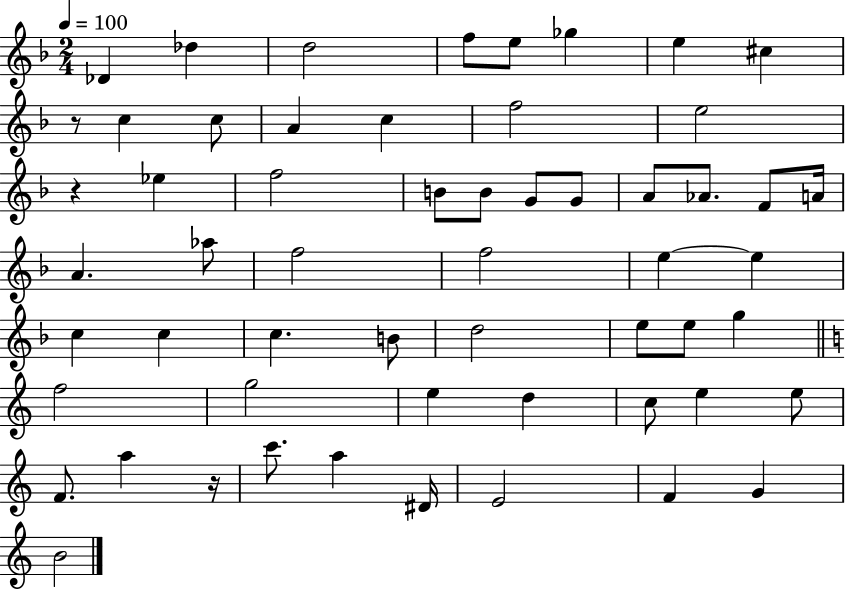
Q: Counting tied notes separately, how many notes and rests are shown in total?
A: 57